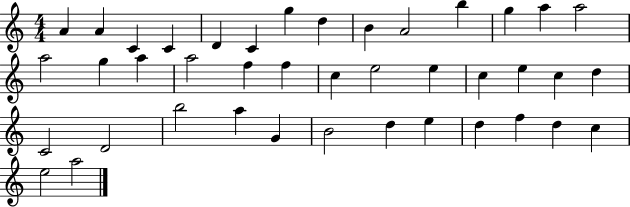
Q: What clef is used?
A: treble